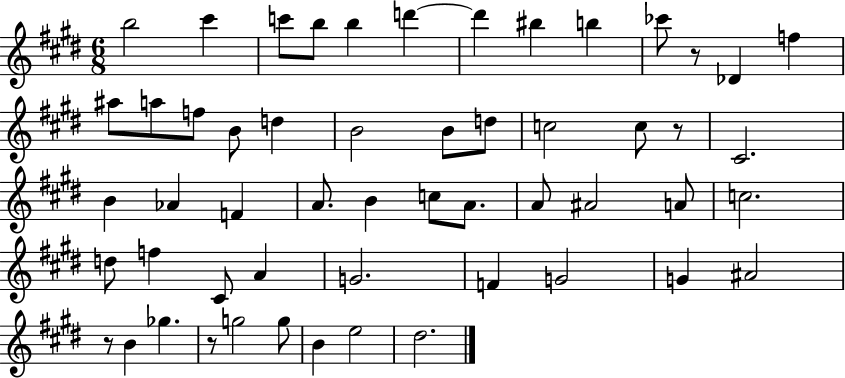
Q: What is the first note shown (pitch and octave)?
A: B5